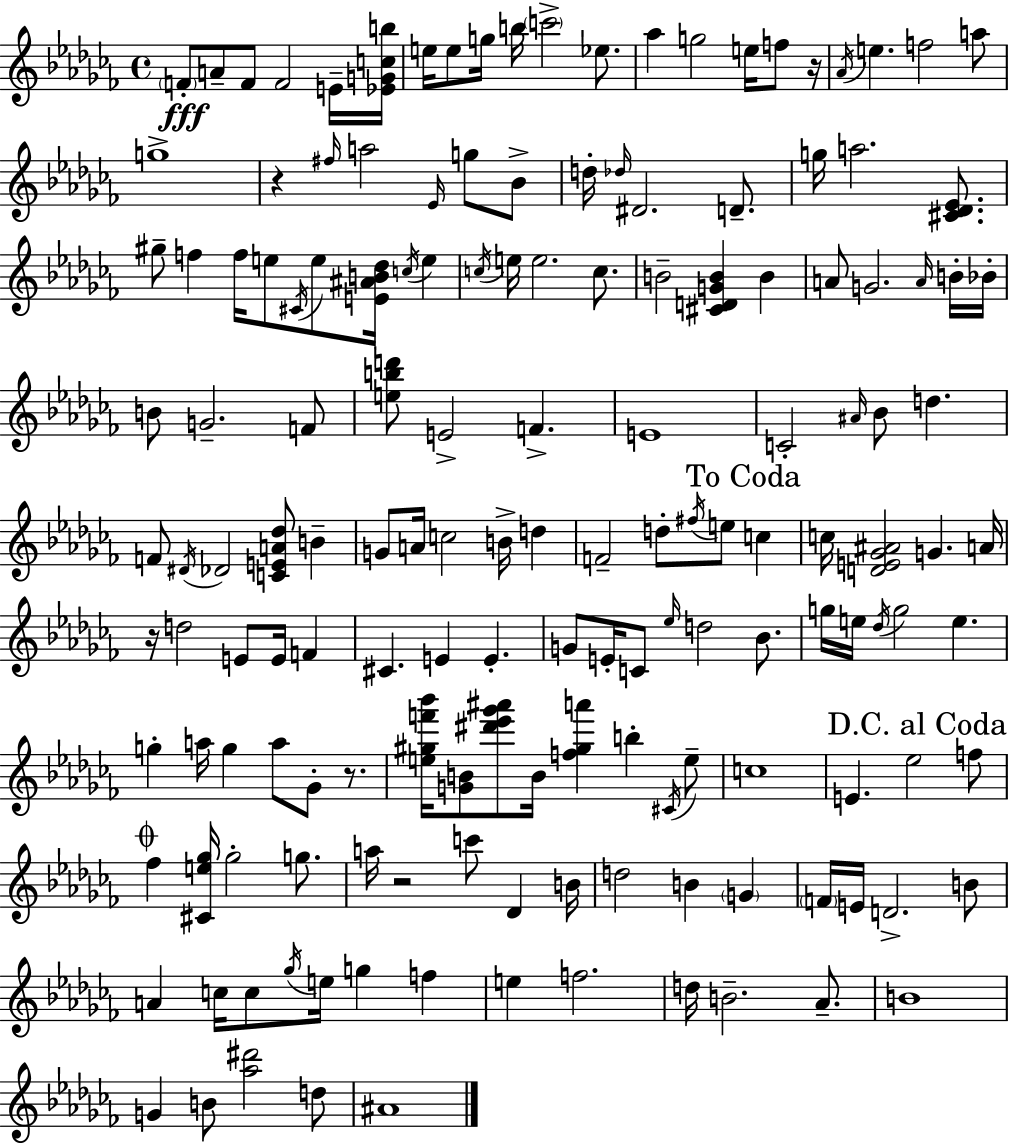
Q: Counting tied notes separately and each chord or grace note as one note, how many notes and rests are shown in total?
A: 157